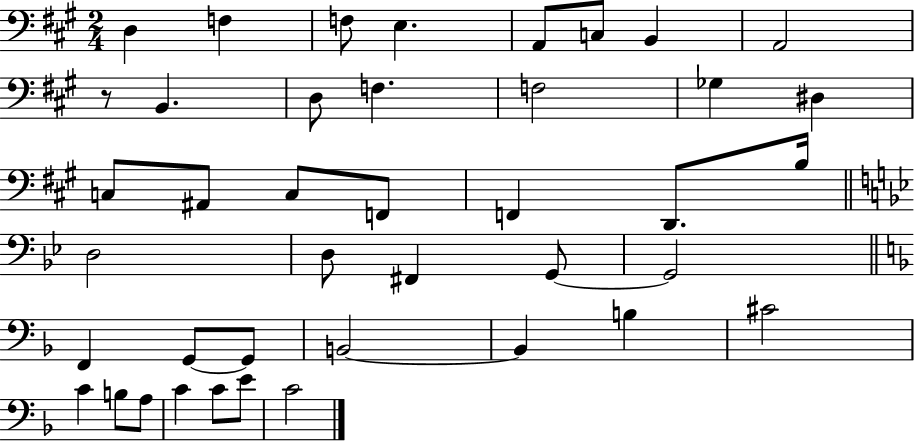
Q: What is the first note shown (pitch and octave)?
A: D3